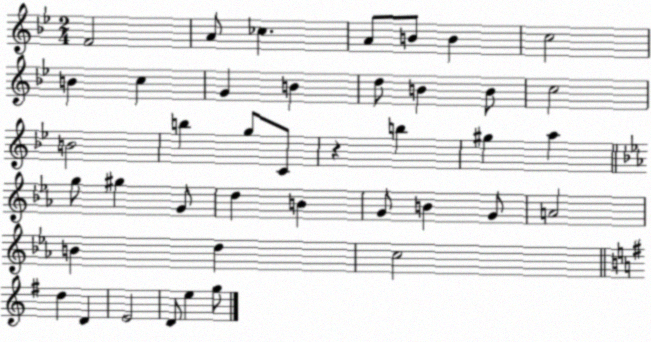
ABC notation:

X:1
T:
M:2/4
L:1/8
K:Bb
F4 | A _c3 | A =B =B2 | c4 |
=B2 c2 | G2 =B2 | d =B2 =B | c4 |
=B4 | =b2 g C | z2 =b2 | ^g2 a2 ||
K:Eb
g ^g2 =G | d2 =B2 | G =B2 G | =A4 |
=B2 d2 | c4 ||
K:Em
d2 D2 | E4 | D e2 g |]